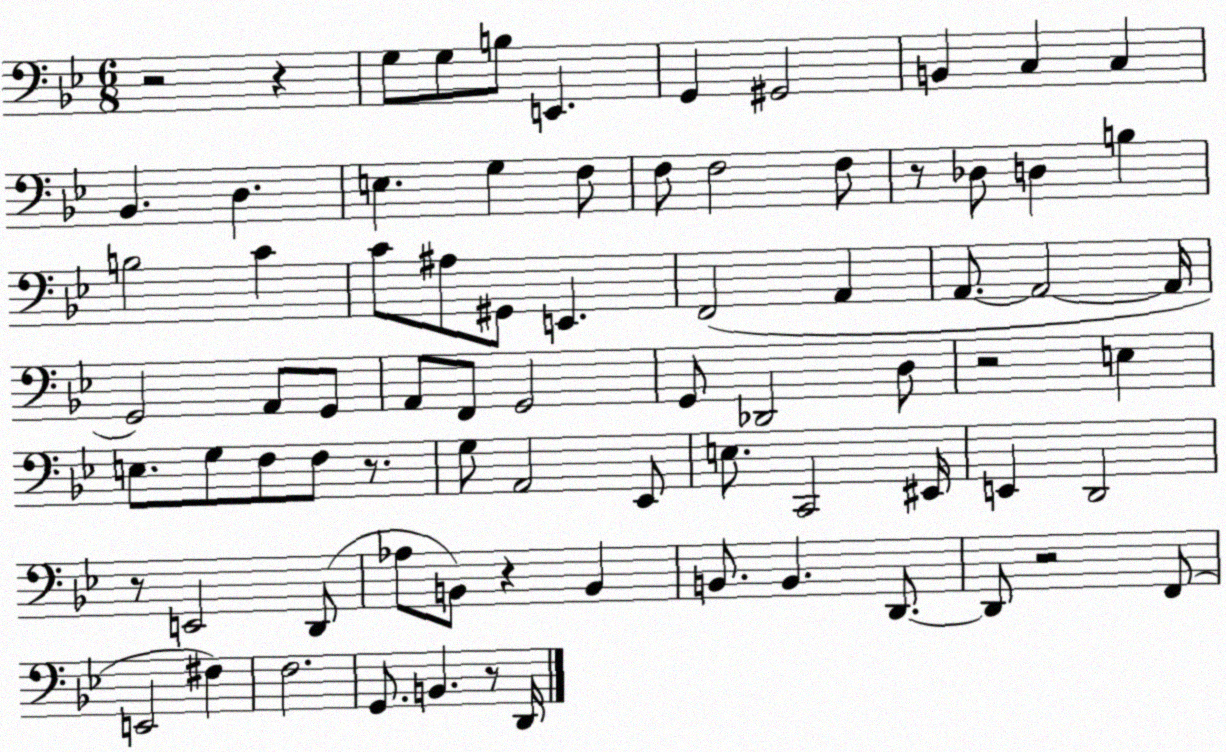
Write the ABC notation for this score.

X:1
T:
M:6/8
L:1/8
K:Bb clef=bass
z4 z2 | G, G, =B, =E,,3 | G,,2 ^G,,4 | =B,,2 C,2 C,2 |
B,,3 D,3 | =E,3 G,2 F, | F, F,4 F, | z _D, =D,2 =B,2 |
=B,4 C2 | C ^A, ^G,, =E,,3 | (F,,4 A,,2 | A,,3/2- A,,4- A,,/2 |
G,,4) A,, G,, | A,, F,, G,,4 | G,, _D,,4 =D, | z4 =E,2 |
=E,3/2 G, F, F, z3/2 | G, A,,4 E,, | =E,3/2 C,,4 ^E,,/2 | =E,,2 D,,4 |
z =E,,4 (D,, | _A, =B,,) z2 =B,,2 | =B,,3/2 =B,,3 D,,3/2- | D,, z4 (F,, |
=E,,4 ^F,2) | F,6 | G,,3/2 =B,,3 z D,,/2 |]